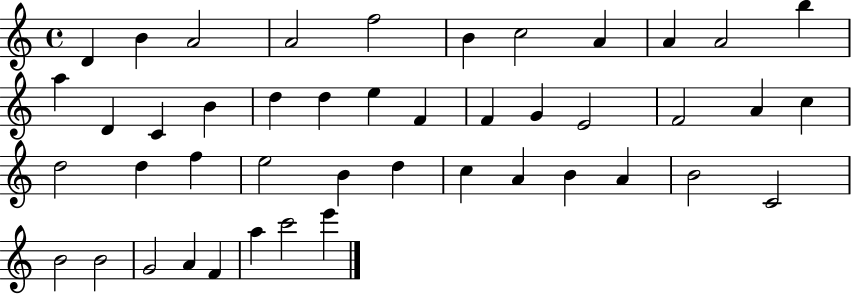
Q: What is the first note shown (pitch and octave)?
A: D4